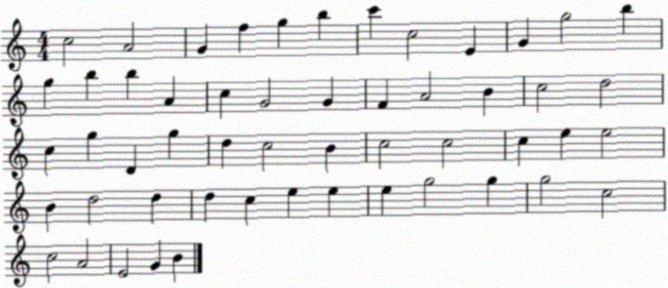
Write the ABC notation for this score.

X:1
T:
M:4/4
L:1/8
K:C
c4 A4 | G2 f2 g2 b2 | c'2 c4 E2 | G2 g4 b2 |
g2 b2 b2 A2 | c2 G4 G2 | F2 A4 B2 | c4 d4 |
c2 g2 D2 g2 | d2 c4 B2 | c4 c4 | c2 e2 e4 |
B2 d4 d2 | d2 c2 e2 e2 | e2 g4 g2 | g4 c4 |
c4 A4 | E4 G2 B2 |]